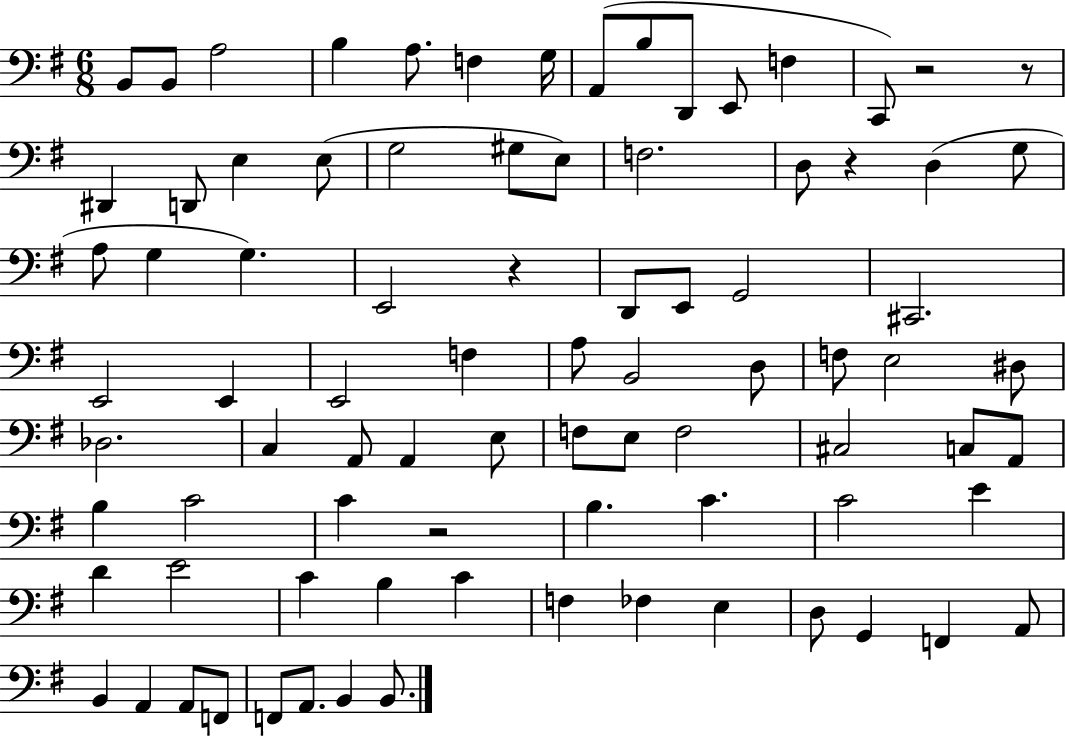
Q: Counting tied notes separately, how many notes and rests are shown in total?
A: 85